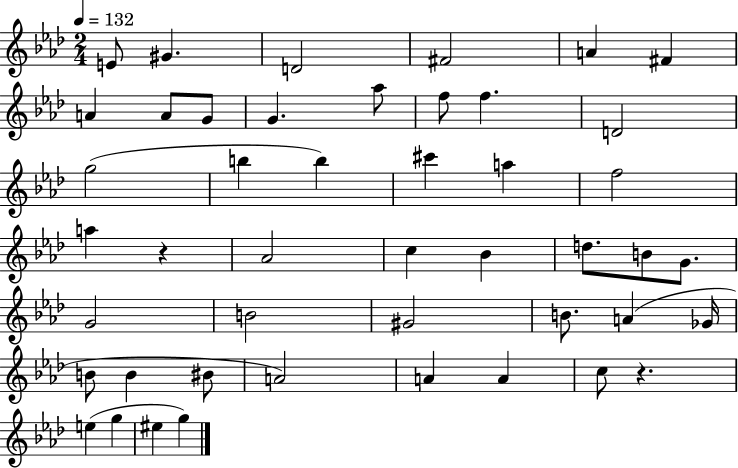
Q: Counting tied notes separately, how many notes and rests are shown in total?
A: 46